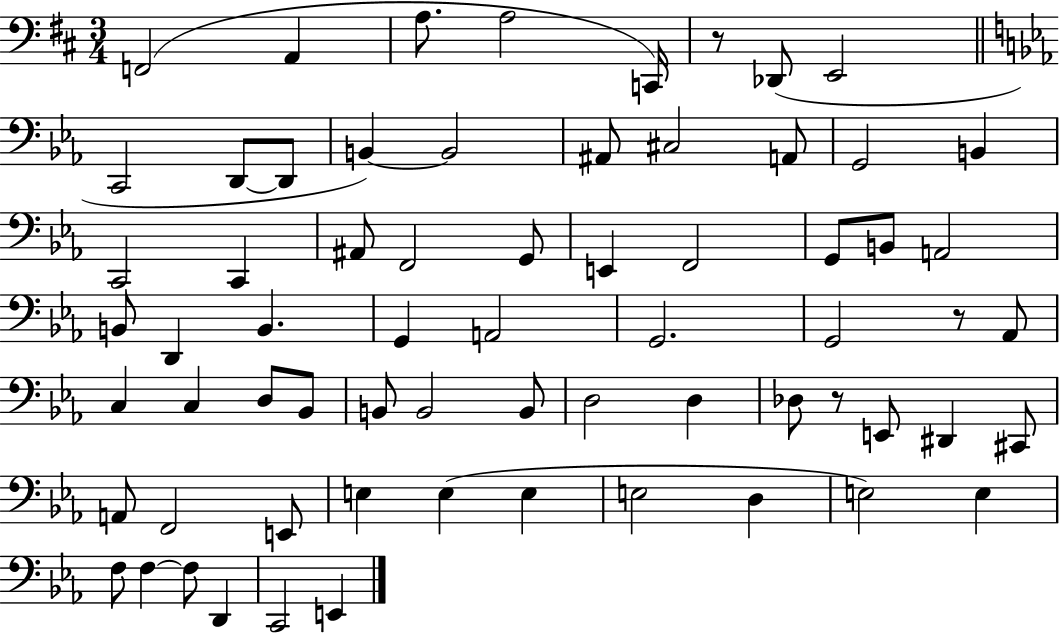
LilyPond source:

{
  \clef bass
  \numericTimeSignature
  \time 3/4
  \key d \major
  f,2( a,4 | a8. a2 c,16) | r8 des,8( e,2 | \bar "||" \break \key c \minor c,2 d,8~ d,8 | b,4~) b,2 | ais,8 cis2 a,8 | g,2 b,4 | \break c,2 c,4 | ais,8 f,2 g,8 | e,4 f,2 | g,8 b,8 a,2 | \break b,8 d,4 b,4. | g,4 a,2 | g,2. | g,2 r8 aes,8 | \break c4 c4 d8 bes,8 | b,8 b,2 b,8 | d2 d4 | des8 r8 e,8 dis,4 cis,8 | \break a,8 f,2 e,8 | e4 e4( e4 | e2 d4 | e2) e4 | \break f8 f4~ f8 d,4 | c,2 e,4 | \bar "|."
}